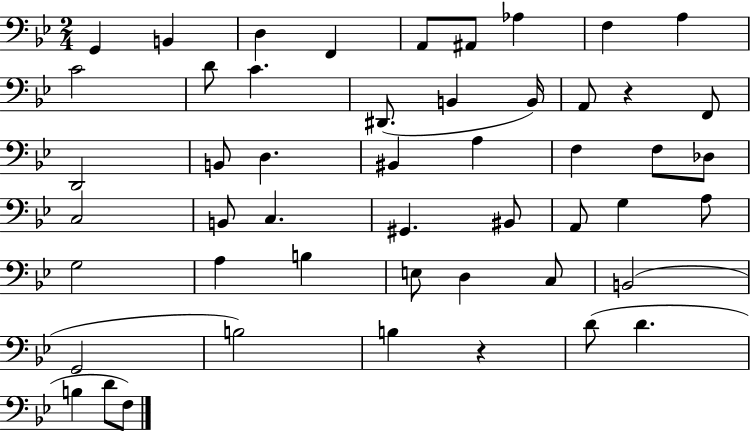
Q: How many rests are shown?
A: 2